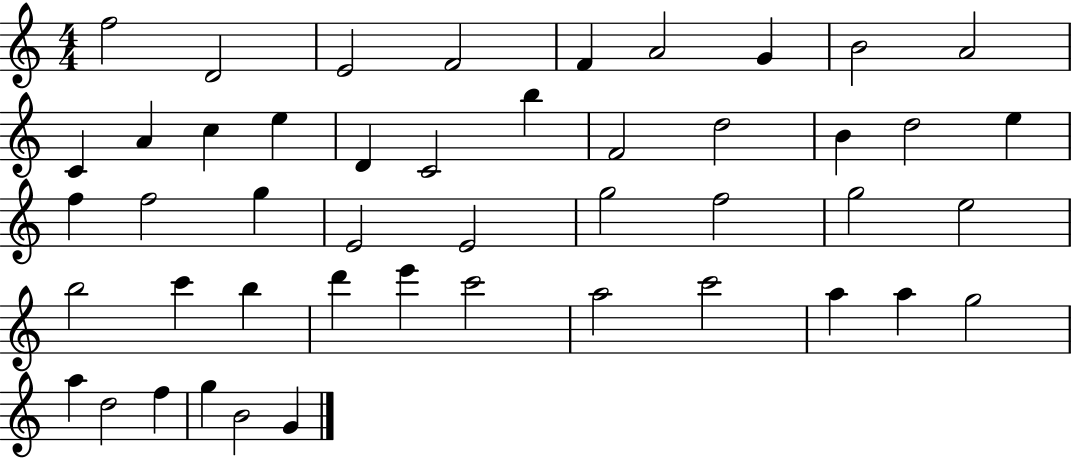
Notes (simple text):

F5/h D4/h E4/h F4/h F4/q A4/h G4/q B4/h A4/h C4/q A4/q C5/q E5/q D4/q C4/h B5/q F4/h D5/h B4/q D5/h E5/q F5/q F5/h G5/q E4/h E4/h G5/h F5/h G5/h E5/h B5/h C6/q B5/q D6/q E6/q C6/h A5/h C6/h A5/q A5/q G5/h A5/q D5/h F5/q G5/q B4/h G4/q